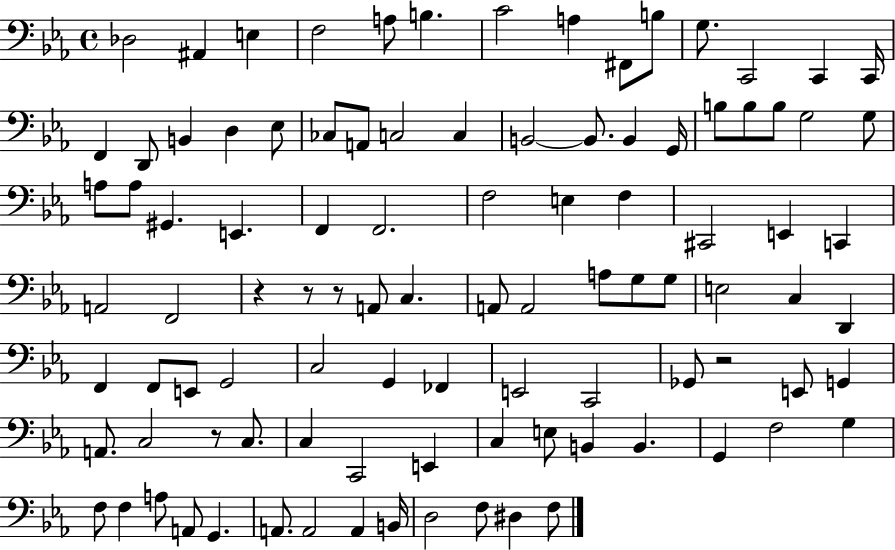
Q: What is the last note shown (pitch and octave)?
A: F3